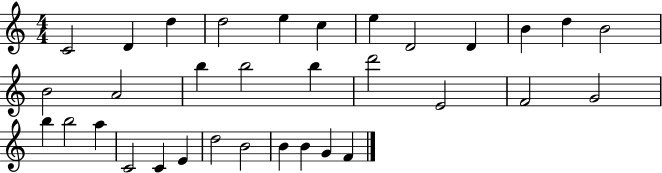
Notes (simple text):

C4/h D4/q D5/q D5/h E5/q C5/q E5/q D4/h D4/q B4/q D5/q B4/h B4/h A4/h B5/q B5/h B5/q D6/h E4/h F4/h G4/h B5/q B5/h A5/q C4/h C4/q E4/q D5/h B4/h B4/q B4/q G4/q F4/q